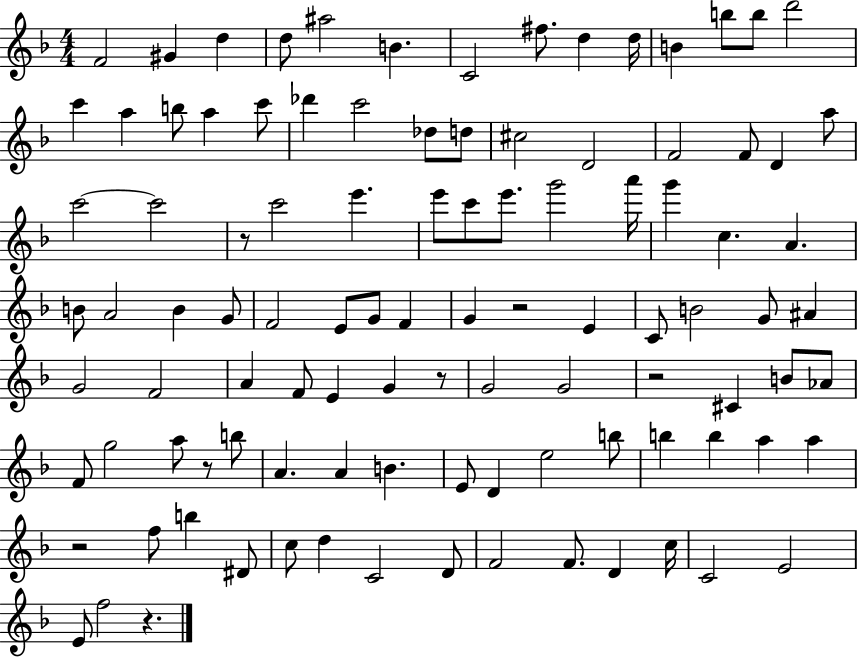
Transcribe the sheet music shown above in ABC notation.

X:1
T:
M:4/4
L:1/8
K:F
F4 ^G2 d2 | d ^a4 =B3 | C4 ^f3/2 d2 d/2 | =B2 =b =b d'4 |
c'2 a2 =b a2 c' | _d'2 c'4 _d =d | ^c4 D4 | F4 F D2 a |
c'4- c'4 | z c'4 e'3 | e' c' e'3/2 g'4 a'/2 | g'2 c3 A3 |
=B A4 =B2 G | F4 E G F2 | G2 z4 E2 | C =B4 G ^A2 |
G4 F4 | A2 F E2 G2 z | G4 G4 | z4 ^C2 =B _A |
F g4 a z =b | A3 A2 =B3 | E D2 e4 =b | =b2 =b2 a2 a2 |
z4 f =b2 ^D | c d2 C4 D | F4 F3/2 D2 c/2 | C4 E4 |
E f4 z3 |]